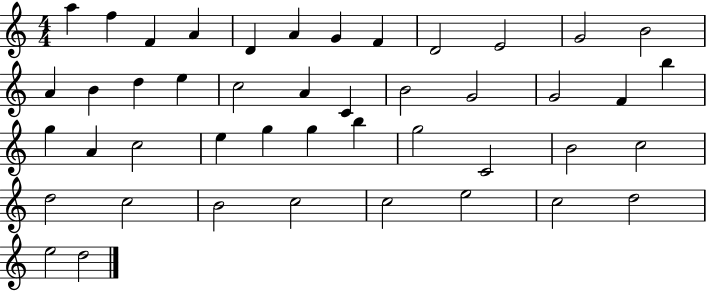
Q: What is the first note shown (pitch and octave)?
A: A5